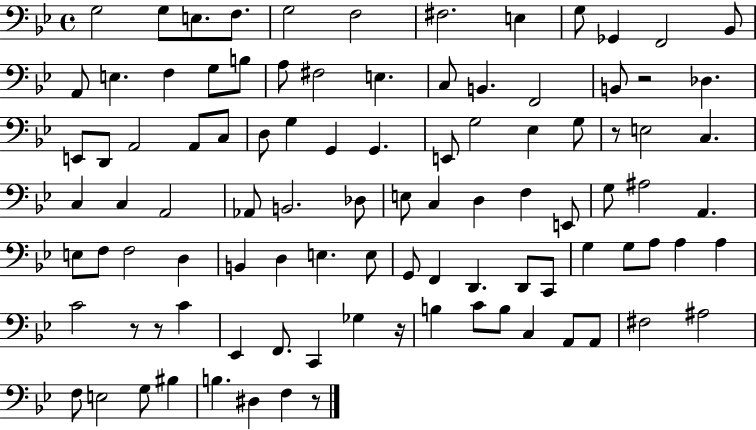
X:1
T:
M:C
L:1/8
K:Bb clef=bass
G,4 G, =E,3/2 F,3/2 | G,4 F,4 | ^F,6 =E,2 | G, _G,,2 F,,4 B,, |
A,, =E,3 F,2 G, =B, | A, ^F,4 =E,3 | C, =B,,3 F,,4 | =B,, z4 _D,3 |
=E,, D,, A,,4 A,, C, | D, G,2 G,,2 G,,3 | =E,, G,4 _E,2 G, | z =E,4 C,3 |
C,2 C,2 A,,4 | _A,, =B,,6 _D, | =E, C,2 D,2 F,2 =E,, | G, ^A,4 =A,,3 |
=E, F, F,4 D,2 | =B,,2 D,2 =E,3 =E, | G,, F,,2 D,,3 D,, C,, | G,2 G, A, A,2 A,2 |
C4 z z C2 | E,,2 F,,3/2 C,,2 _G,2 z/2 | =B,2 C =B, C,2 A,, A,, | ^F,4 ^A,4 |
F, =E,4 G, ^B,2 | =B,3 ^D,2 F,2 z |]